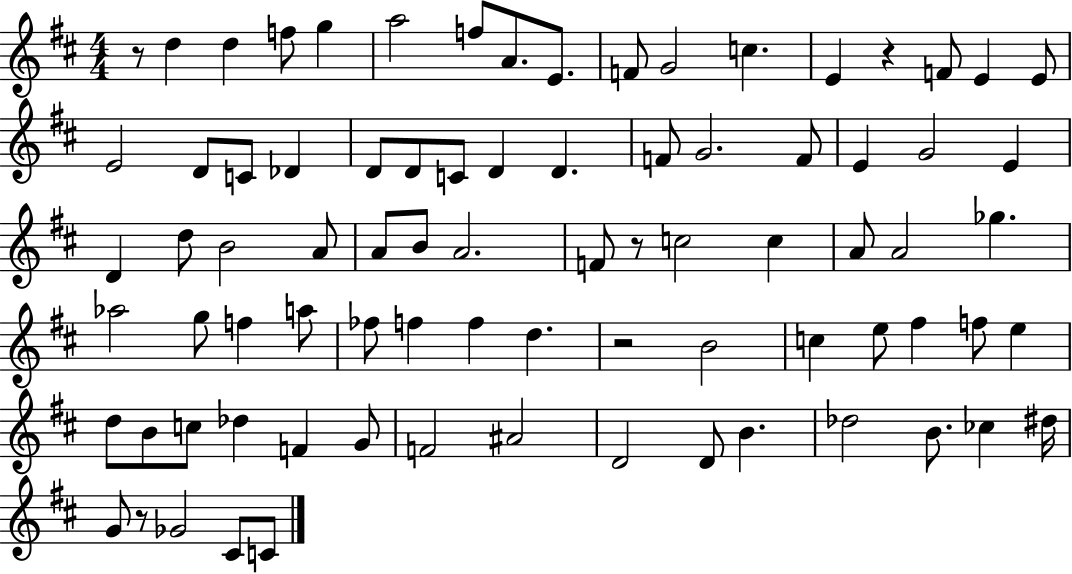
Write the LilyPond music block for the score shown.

{
  \clef treble
  \numericTimeSignature
  \time 4/4
  \key d \major
  r8 d''4 d''4 f''8 g''4 | a''2 f''8 a'8. e'8. | f'8 g'2 c''4. | e'4 r4 f'8 e'4 e'8 | \break e'2 d'8 c'8 des'4 | d'8 d'8 c'8 d'4 d'4. | f'8 g'2. f'8 | e'4 g'2 e'4 | \break d'4 d''8 b'2 a'8 | a'8 b'8 a'2. | f'8 r8 c''2 c''4 | a'8 a'2 ges''4. | \break aes''2 g''8 f''4 a''8 | fes''8 f''4 f''4 d''4. | r2 b'2 | c''4 e''8 fis''4 f''8 e''4 | \break d''8 b'8 c''8 des''4 f'4 g'8 | f'2 ais'2 | d'2 d'8 b'4. | des''2 b'8. ces''4 dis''16 | \break g'8 r8 ges'2 cis'8 c'8 | \bar "|."
}